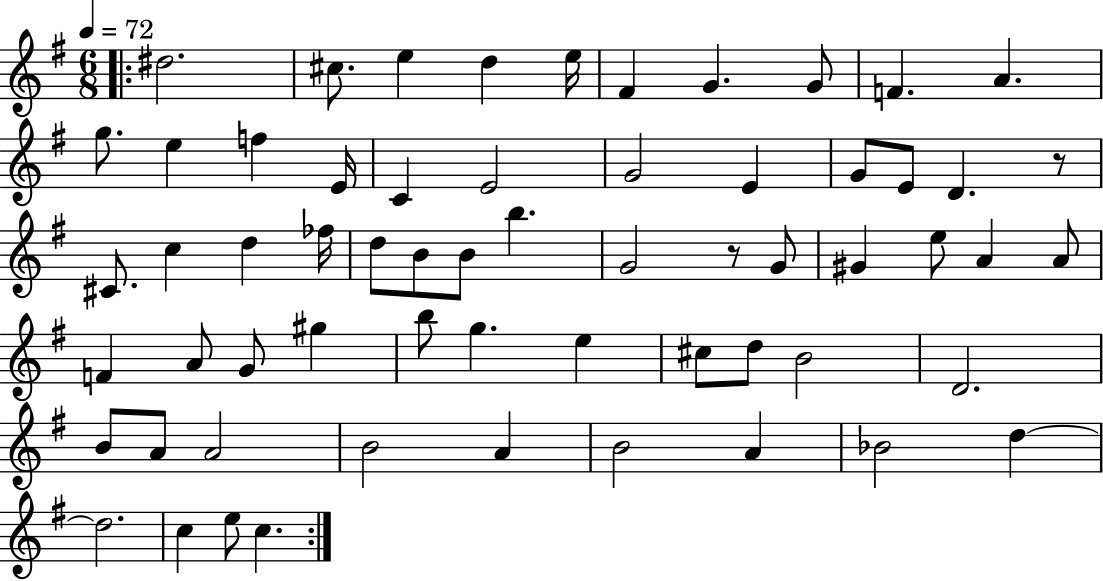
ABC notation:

X:1
T:
M:6/8
L:1/8
Q:1/4=72
K:G
|: ^d6 | ^c3/2 e2 d2 e/2 | F2 G3 G | =F3 A3 |
g3/2 e2 =f2 E/2 | C2 E4 | G4 E2 | G E D3 z |
^C3/2 =c2 d2 _f/2 | d B B b3 | G4 z G | ^G2 e A2 A |
=F2 A G ^g2 | b g3 e2 | ^c d B4 | D6 |
B A A4 | B4 A2 | B4 A2 | _B4 d2- |
d6 | c2 e c3 :|